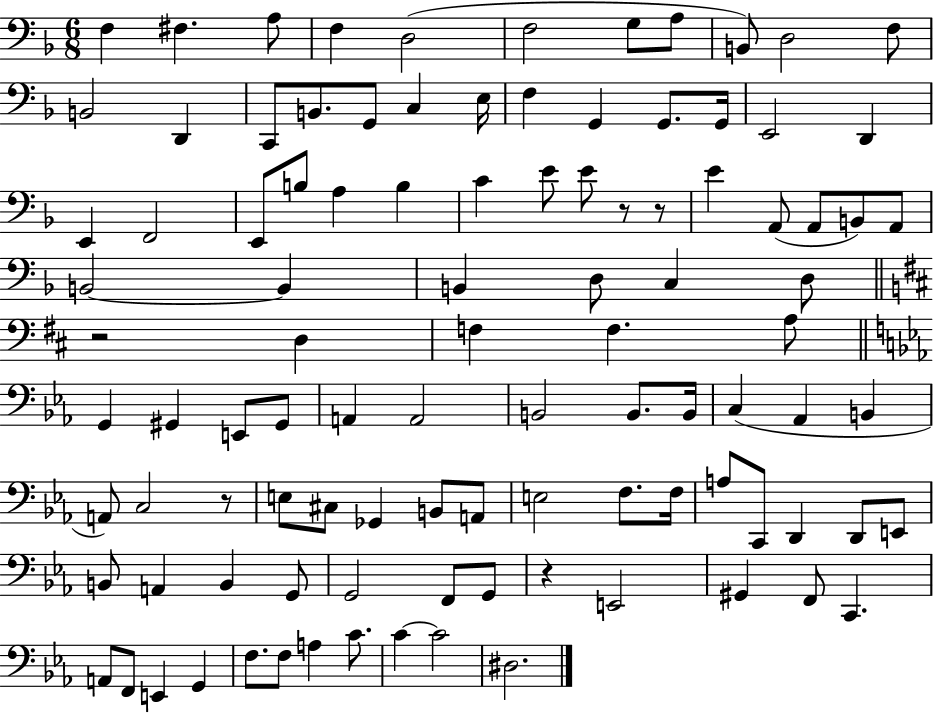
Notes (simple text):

F3/q F#3/q. A3/e F3/q D3/h F3/h G3/e A3/e B2/e D3/h F3/e B2/h D2/q C2/e B2/e. G2/e C3/q E3/s F3/q G2/q G2/e. G2/s E2/h D2/q E2/q F2/h E2/e B3/e A3/q B3/q C4/q E4/e E4/e R/e R/e E4/q A2/e A2/e B2/e A2/e B2/h B2/q B2/q D3/e C3/q D3/e R/h D3/q F3/q F3/q. A3/e G2/q G#2/q E2/e G#2/e A2/q A2/h B2/h B2/e. B2/s C3/q Ab2/q B2/q A2/e C3/h R/e E3/e C#3/e Gb2/q B2/e A2/e E3/h F3/e. F3/s A3/e C2/e D2/q D2/e E2/e B2/e A2/q B2/q G2/e G2/h F2/e G2/e R/q E2/h G#2/q F2/e C2/q. A2/e F2/e E2/q G2/q F3/e. F3/e A3/q C4/e. C4/q C4/h D#3/h.